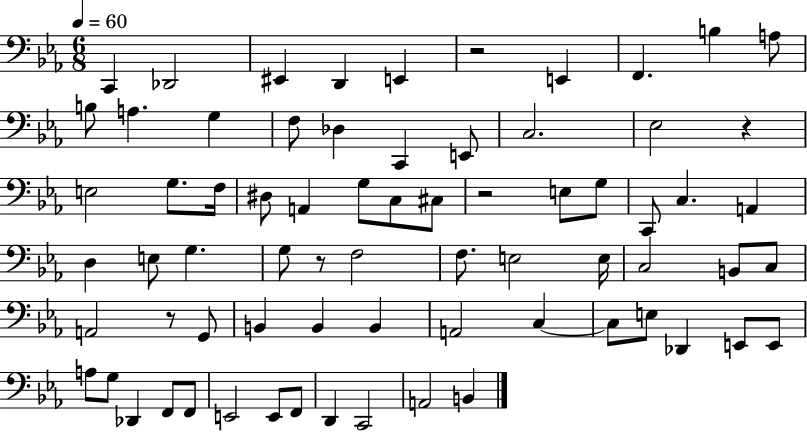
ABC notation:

X:1
T:
M:6/8
L:1/8
Q:1/4=60
K:Eb clef=bass
C,,2 _D,,4 | ^E,,2 D,,2 =E,,2 | z4 =E,,2 | F,,3 =B,2 =A, |
=B, =A,3 G,2 | F, _D,2 C,,2 =E,, | C,6 | E,4 z2 |
=E,4 G,3/2 F,/2 | ^D, =A,,2 G, C, ^C, | z4 =E, G, | C,, C,3 =A,,2 |
D,2 =E, G,3 | G, z F,4 | F,3/2 =E,4 =E,/2 | C,4 =B,, C, |
=A,,4 z G,, | =B,,2 =B,,2 =B,,2 | =A,,4 C,2- | C, =E, _D,,2 =E,, =E,, |
=A, G, _D,,2 F,, F,, | =E,,4 =E,, F,, | D,,2 C,,4 | =A,,4 =B,,2 |]